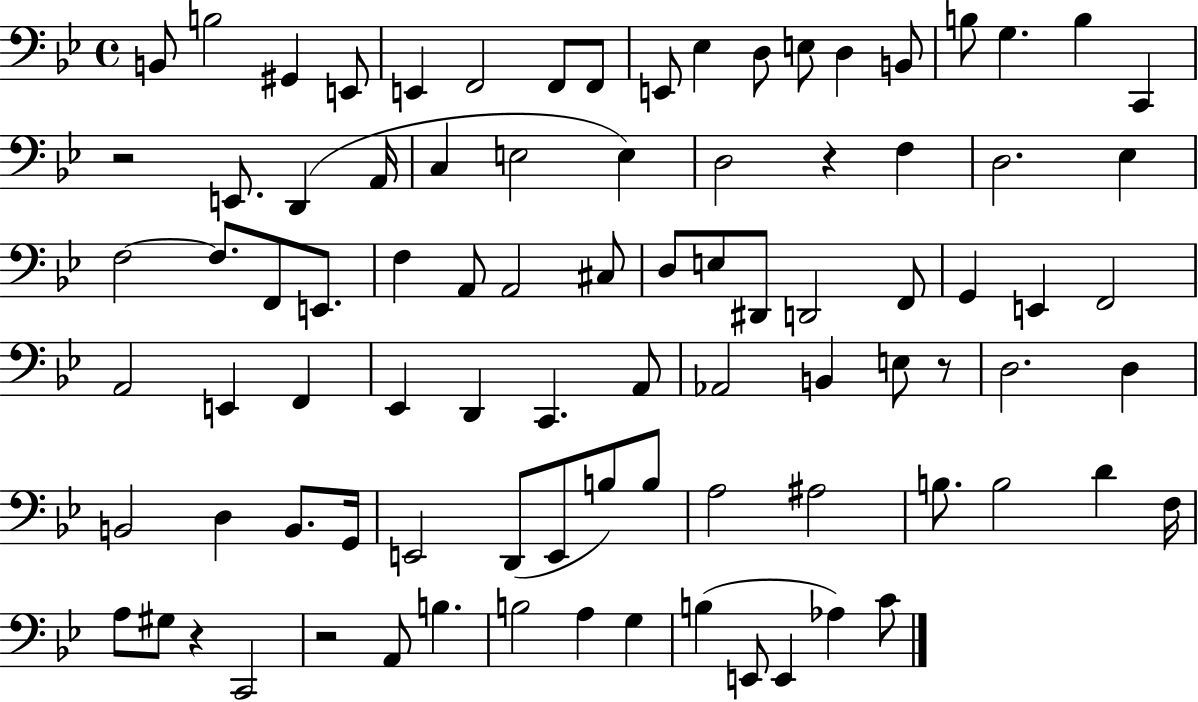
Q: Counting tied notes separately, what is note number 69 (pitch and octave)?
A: B3